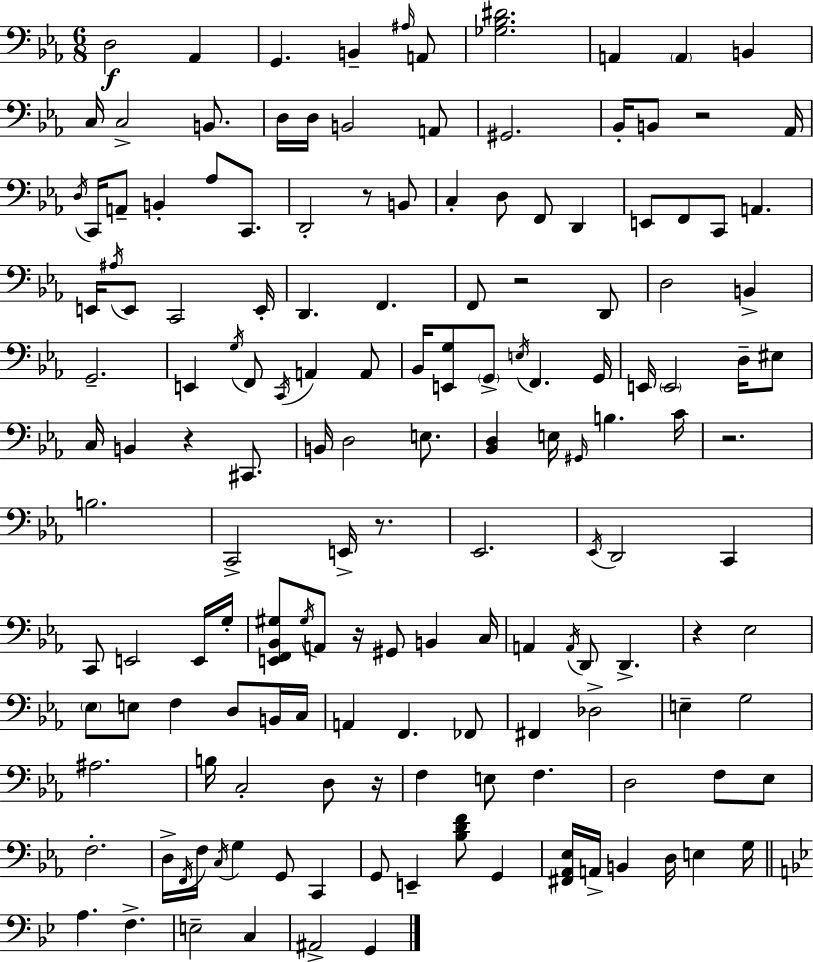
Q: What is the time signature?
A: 6/8